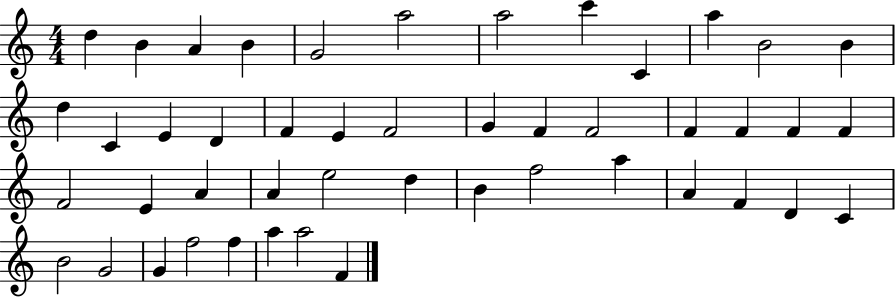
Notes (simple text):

D5/q B4/q A4/q B4/q G4/h A5/h A5/h C6/q C4/q A5/q B4/h B4/q D5/q C4/q E4/q D4/q F4/q E4/q F4/h G4/q F4/q F4/h F4/q F4/q F4/q F4/q F4/h E4/q A4/q A4/q E5/h D5/q B4/q F5/h A5/q A4/q F4/q D4/q C4/q B4/h G4/h G4/q F5/h F5/q A5/q A5/h F4/q